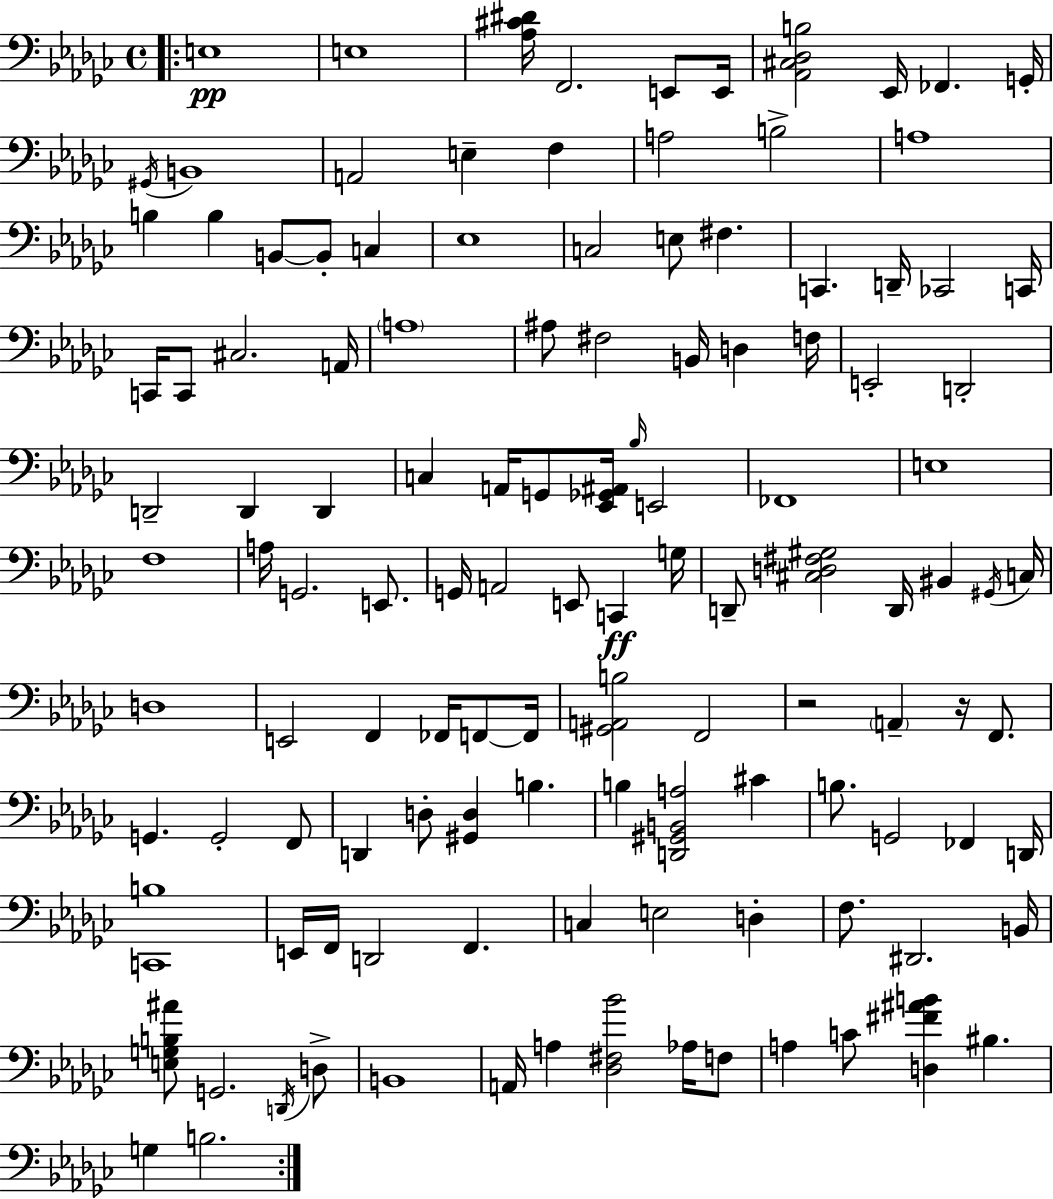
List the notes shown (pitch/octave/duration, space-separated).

E3/w E3/w [Ab3,C#4,D#4]/s F2/h. E2/e E2/s [Ab2,C#3,Db3,B3]/h Eb2/s Fb2/q. G2/s {G#2/s} B2/w A2/h E3/q F3/q A3/h B3/h A3/w B3/q B3/q B2/e B2/e C3/q Eb3/w C3/h E3/e F#3/q. C2/q. D2/s Cb2/h C2/s C2/s C2/e C#3/h. A2/s A3/w A#3/e F#3/h B2/s D3/q F3/s E2/h D2/h D2/h D2/q D2/q C3/q A2/s G2/e [Eb2,Gb2,A#2]/s {Bb3/s} E2/h Fb2/w E3/w F3/w A3/s G2/h. E2/e. G2/s A2/h E2/e C2/q G3/s D2/e [C#3,D3,F#3,G#3]/h D2/s B#2/q {G#2/s} C3/s D3/w E2/h F2/q Fb2/s F2/e F2/s [G#2,A2,B3]/h F2/h R/h A2/q R/s F2/e. G2/q. G2/h F2/e D2/q D3/e [G#2,D3]/q B3/q. B3/q [D2,G#2,B2,A3]/h C#4/q B3/e. G2/h Fb2/q D2/s [C2,B3]/w E2/s F2/s D2/h F2/q. C3/q E3/h D3/q F3/e. D#2/h. B2/s [E3,G3,B3,A#4]/e G2/h. {D2/s} D3/e B2/w A2/s A3/q [Db3,F#3,Bb4]/h Ab3/s F3/e A3/q C4/e [D3,F#4,A#4,B4]/q B#3/q. G3/q B3/h.